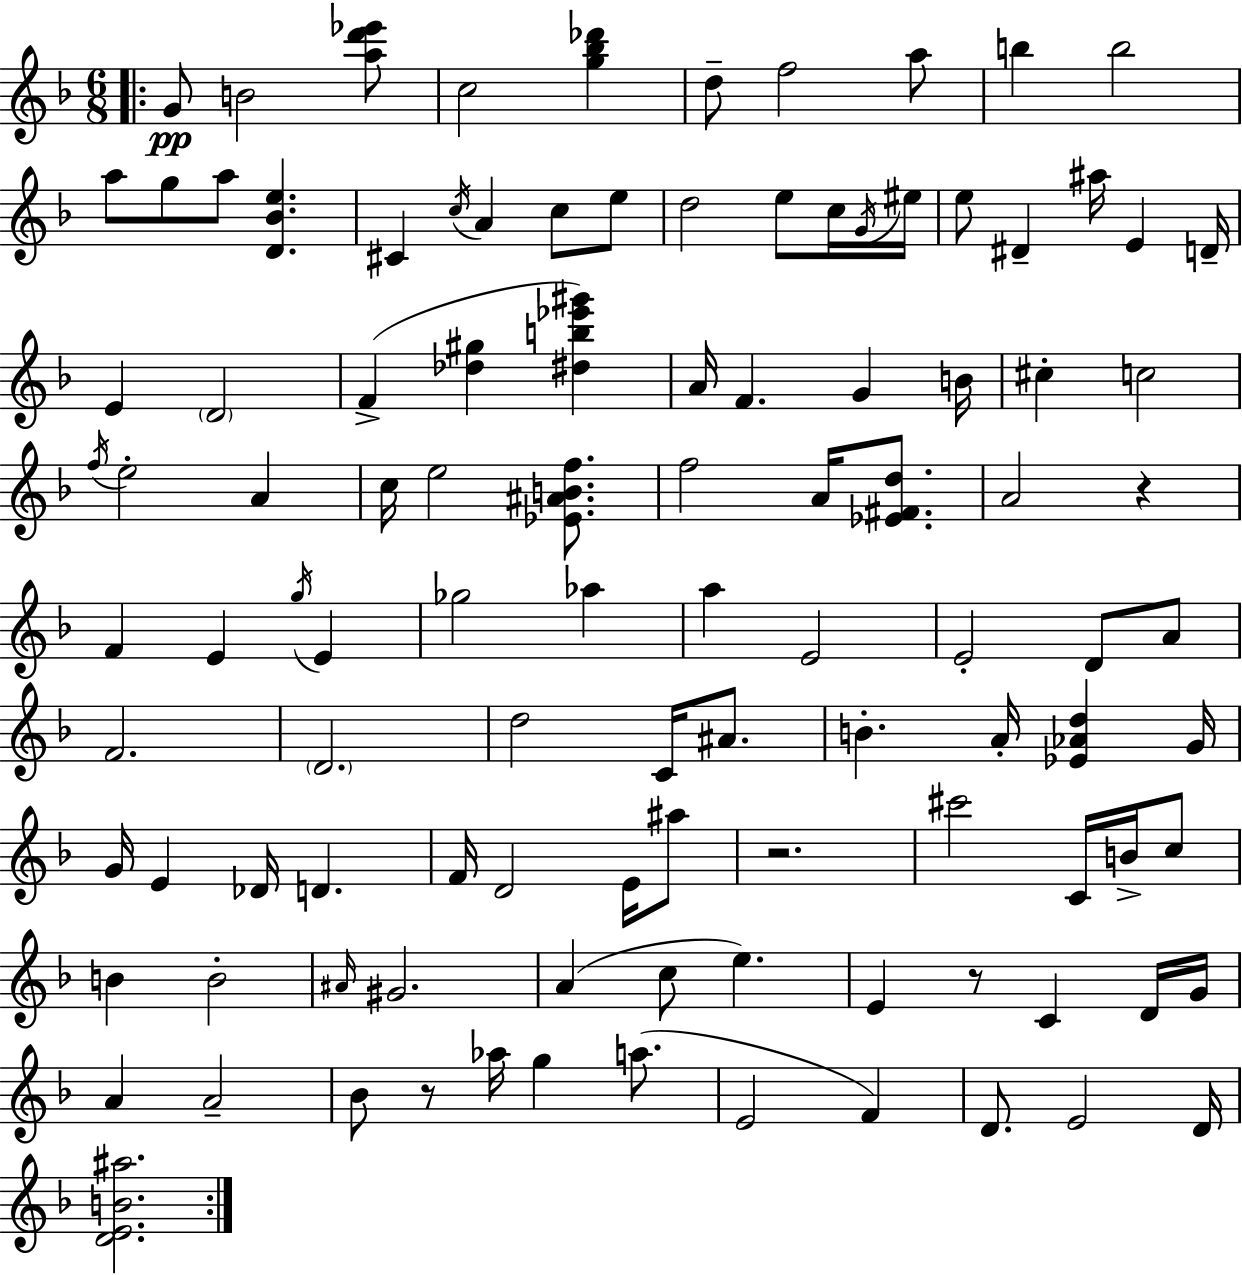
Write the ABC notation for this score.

X:1
T:
M:6/8
L:1/8
K:F
|: !pp!G =B4 [ad'_e'] | c4 [gb_d']2 | !tenuto!d f4 a | =b2 =b4 |
a g a [DBe]3 | ^C2 {/=c/2} A2 =c e | d4 e c/2 {/G/2} ^e/2 | e !tenuto!^D2 ^a/2 E2 !tenuto!=D/2 |
E2 D4 | (!accent!F2 [_d^g]2 [^d=b_e'^g']2) | A/2 F3 G2 =B/2 | .^c2 =c4 |
{/f/2} .e4 A2 | c/2 e4 [_E^A=Bf]3/2 | f4 A/2 [_E^Fd]3/2 | A4 z2 |
F2 E2 {/g/2} E2 | _g4 _a2 | a2 E4 | .E4 D A |
F6 | D6 | d4 C/2 ^A3/2 | .=B3 .A/2 [_E_Ad]2 G/2 |
G/2 E2 _D/2 =D3 | F/2 D4 E/2 ^a | z6 | ^c'4 =C/2 !accent!=B/2 =c |
=B2 .=B4 | {^A/2} ^G6 | (A2 c e3) | E2 z C2 D/2 G/2 |
A2 !tenuto!A4 | B z _a/2 g2 (=a3/2 | E4 F2) | D3/2 E4 D/2 |
[DE=B^a]6 :|